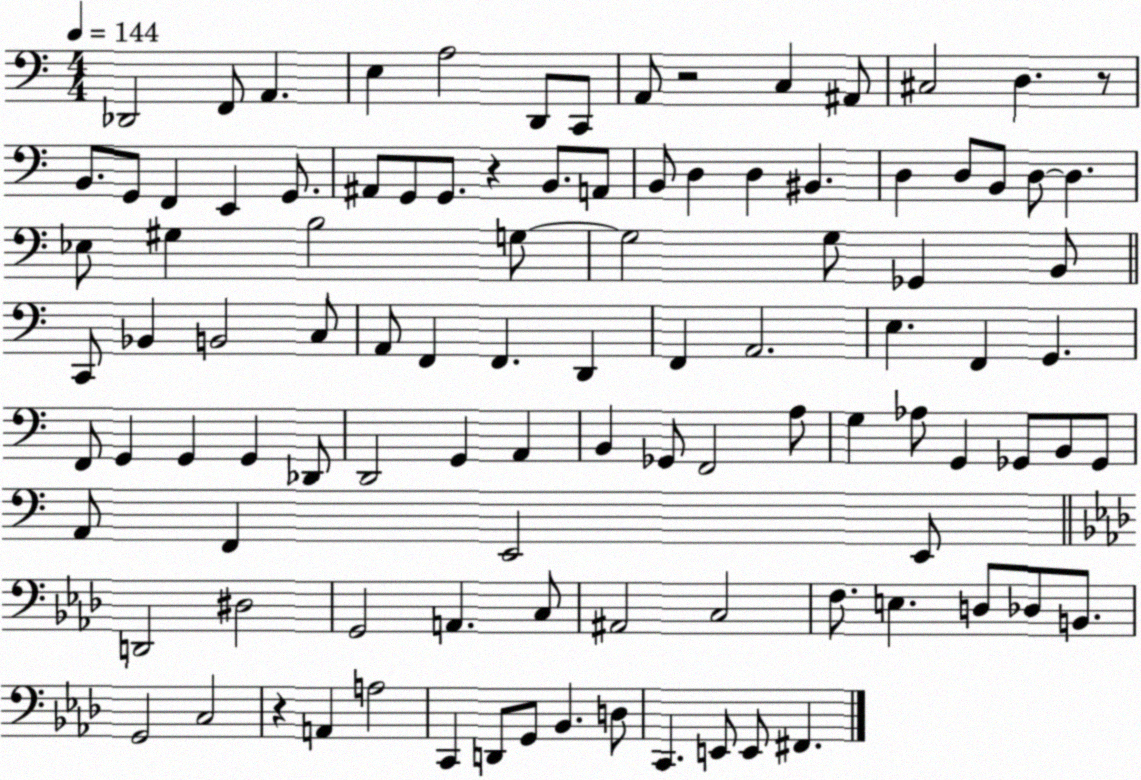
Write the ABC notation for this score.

X:1
T:
M:4/4
L:1/8
Q:1/4=144
K:C clef=bass
_D,,4 F,, A,,3 | E,2 A,4 D,, C,, | A,, z4 C,2 ^A,, | ^C,4 D,3 z |
B,,3/2 G,, F,,2 E,,2 G,,3/2 | ^A,, G,, G,,3/2 z2 B,,3/2 =A,, | B,, D,2 D,2 ^B,,3 | D,2 D, B,, D,- D,3 |
_E, ^G,2 B,4 =G,- | G,4 G, _G,,2 B,, ||
K:C clef=bass
C,, _B,,2 =B,,4 C, | A,, F,,2 F,,3 D,,2 | F,,2 A,,6 | E,3 F,,2 G,,3 |
F,, G,,2 G,,2 G,,2 _D,, | D,,4 G,,2 A,,2 | B,,2 _G,, F,,4 A, | G,2 _A, G,,2 _G,, B,, _G,, |
A,, F,,2 E,,4 E,, ||
K:Fm clef=bass
=D,,4 ^D,4 | G,,4 =A,,3 C, | ^A,,4 C,4 | F,3/2 =E,3 =D, _D, =B,,3/2 |
G,,4 C,4 | z2 =A,,2 =A,4 | C,,2 =D,, G,, B,,3 =D, | C,,3 =E,, =E,, ^F,,3 |]